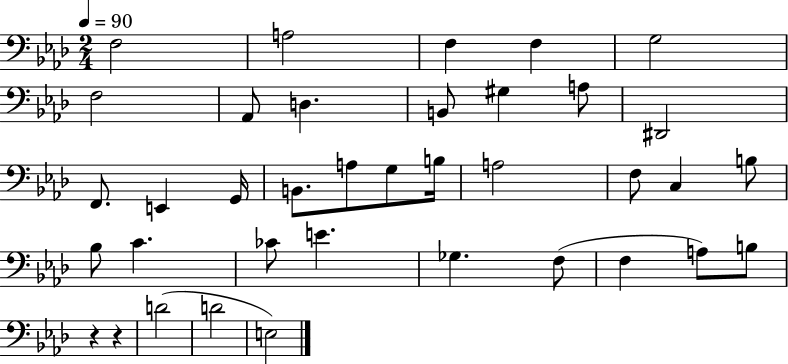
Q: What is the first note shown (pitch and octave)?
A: F3